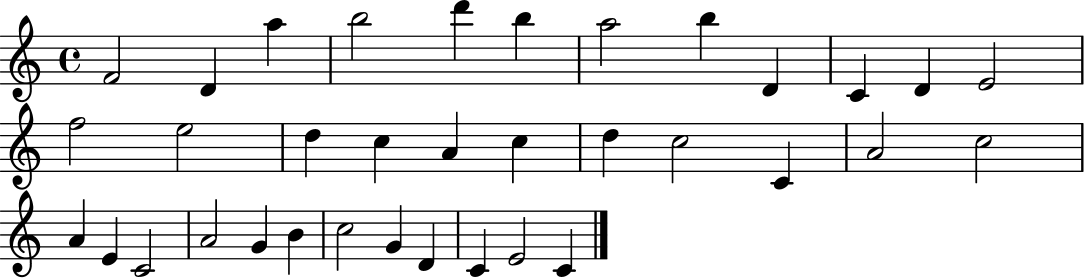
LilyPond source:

{
  \clef treble
  \time 4/4
  \defaultTimeSignature
  \key c \major
  f'2 d'4 a''4 | b''2 d'''4 b''4 | a''2 b''4 d'4 | c'4 d'4 e'2 | \break f''2 e''2 | d''4 c''4 a'4 c''4 | d''4 c''2 c'4 | a'2 c''2 | \break a'4 e'4 c'2 | a'2 g'4 b'4 | c''2 g'4 d'4 | c'4 e'2 c'4 | \break \bar "|."
}